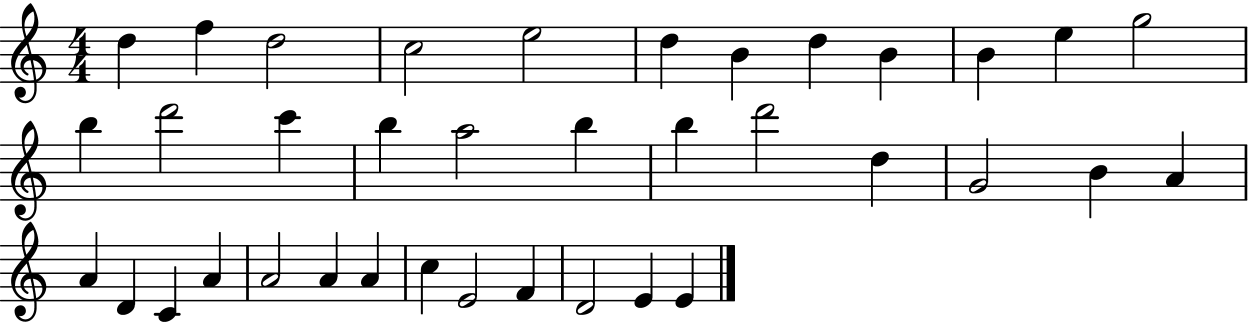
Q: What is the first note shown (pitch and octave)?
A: D5